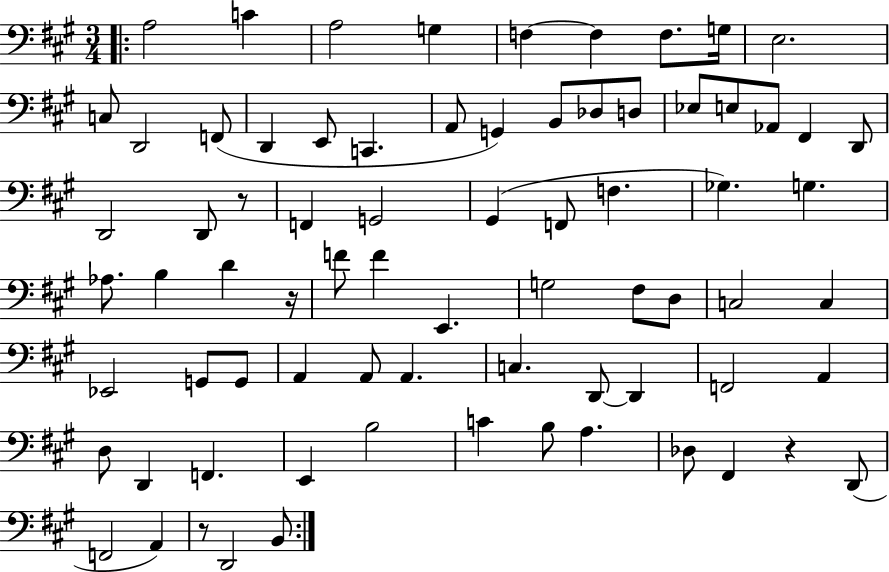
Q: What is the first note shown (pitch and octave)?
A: A3